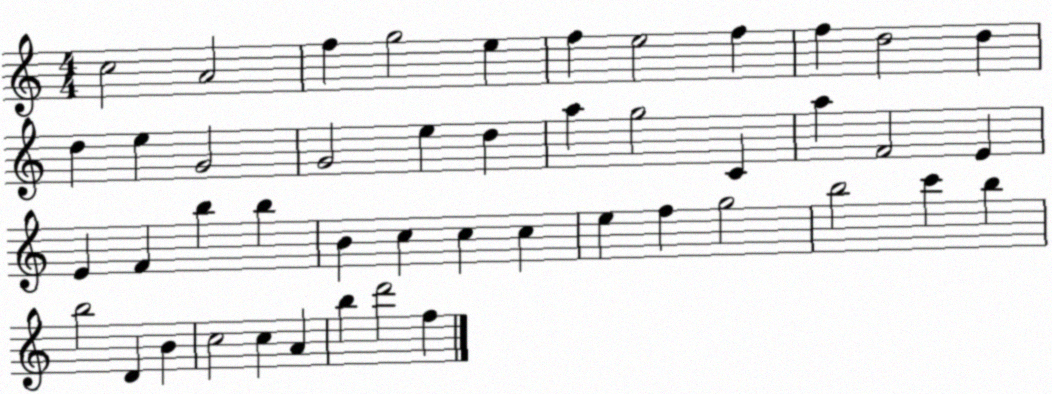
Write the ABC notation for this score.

X:1
T:
M:4/4
L:1/8
K:C
c4 A4 | f2 g4 e2 | f2 e4 f2 | f2 d4 d2 |
d2 e2 G4 | G4 e2 d2 | a2 g4 C2 | a2 F4 E2 |
E2 F2 b2 b2 | B2 c2 c2 c2 | e2 f2 g4 | b4 c'2 b2 |
b4 D2 B2 | c4 c2 A2 | b2 d'4 f2 |]